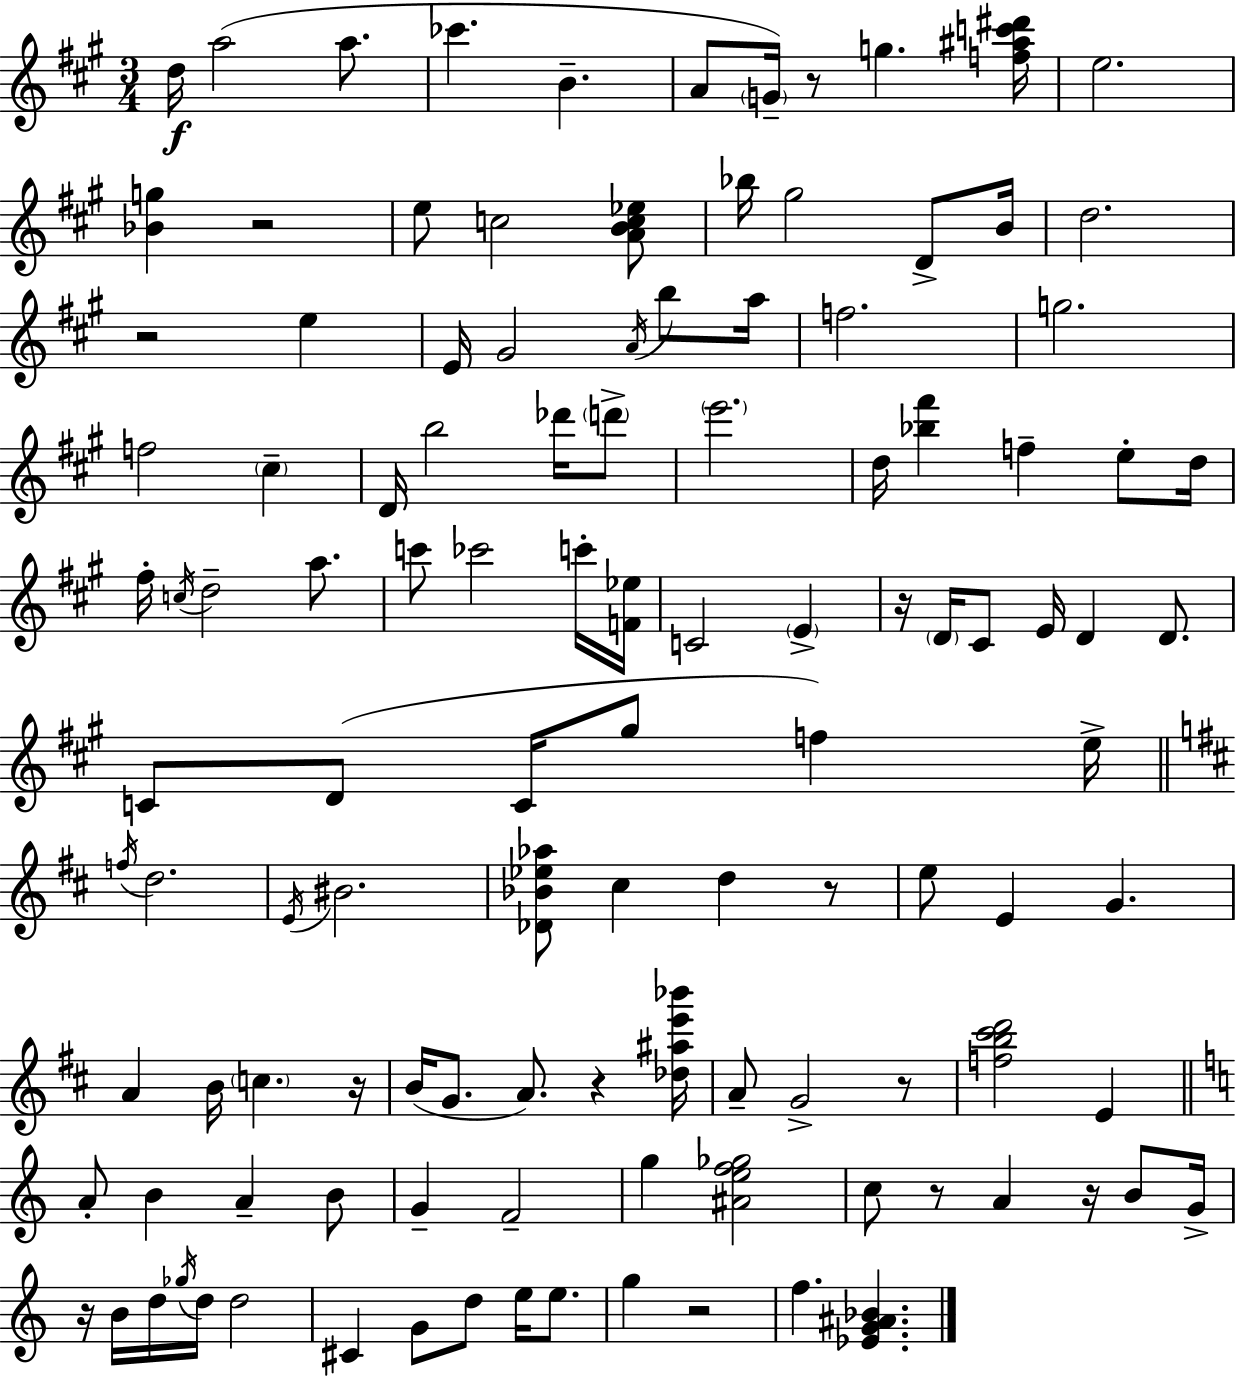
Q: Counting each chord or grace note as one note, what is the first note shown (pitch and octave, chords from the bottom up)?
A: D5